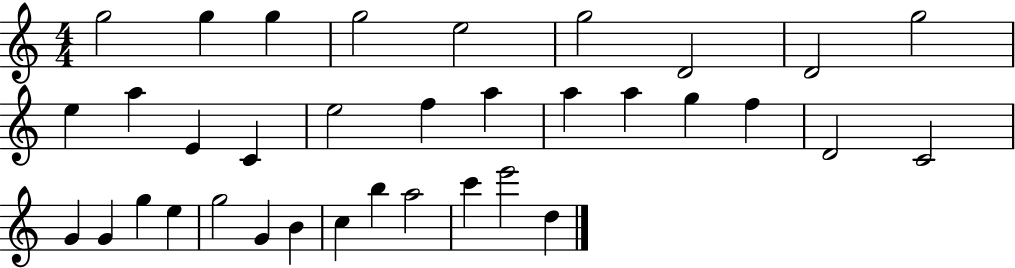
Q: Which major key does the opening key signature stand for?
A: C major